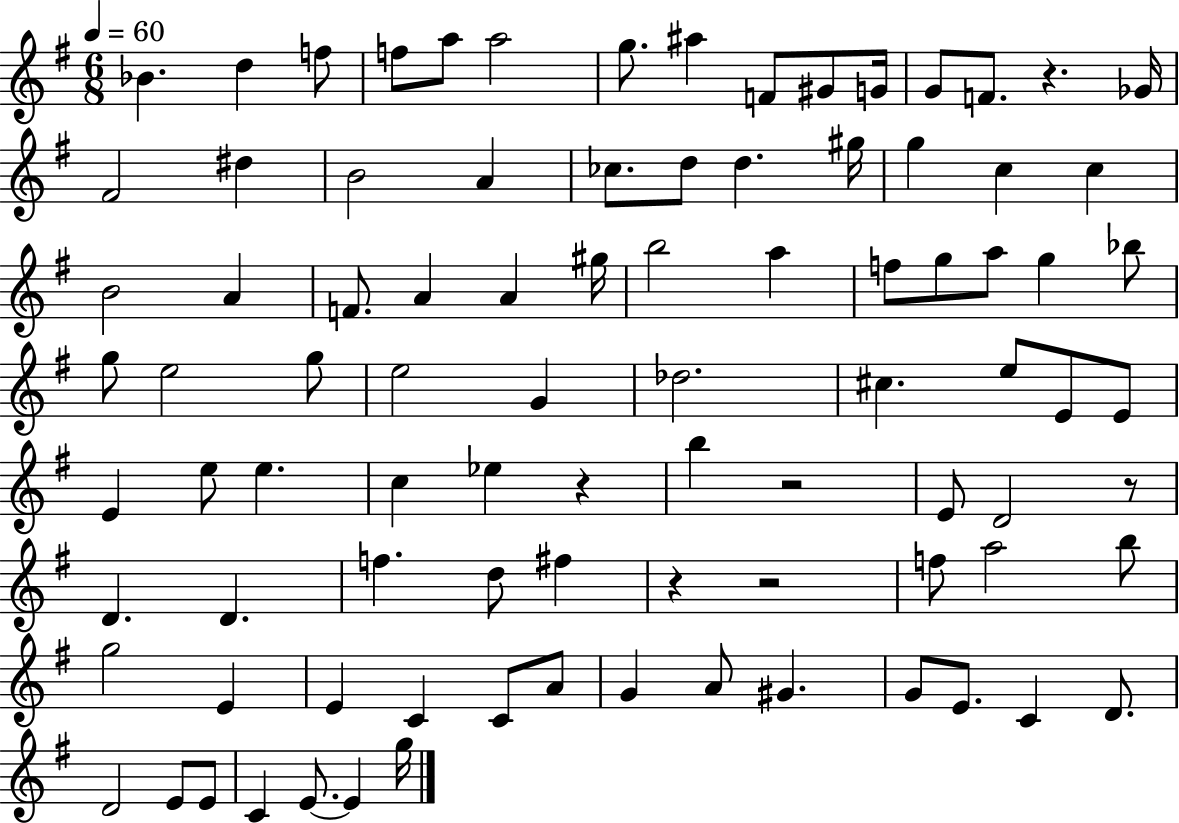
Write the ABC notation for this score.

X:1
T:
M:6/8
L:1/8
Q:1/4=60
K:G
_B3 d2 =f | =f a a4 | g3/2 ^a2 =F ^G =G/2 | G =F3/2 z3 _G/2 |
F4 ^d2 | B4 A2 | _c3/2 d d3 ^g/2 | g2 c2 c2 |
B4 A2 | =F3/2 A2 A2 ^g/2 | b4 a2 | =f g a g2 _b |
g e4 g | e4 G2 | _d6 | ^c3 e E E |
E2 e e3 | c2 _e2 z2 | b2 z4 | E D4 z |
D3 D3 | =f3 d ^f2 | z2 z4 | =f a4 b |
g4 E2 | E2 C2 C A | G2 A ^G3 | G E3/2 C2 D3/2 |
D4 E E | C2 E3/2- E2 g/2 |]